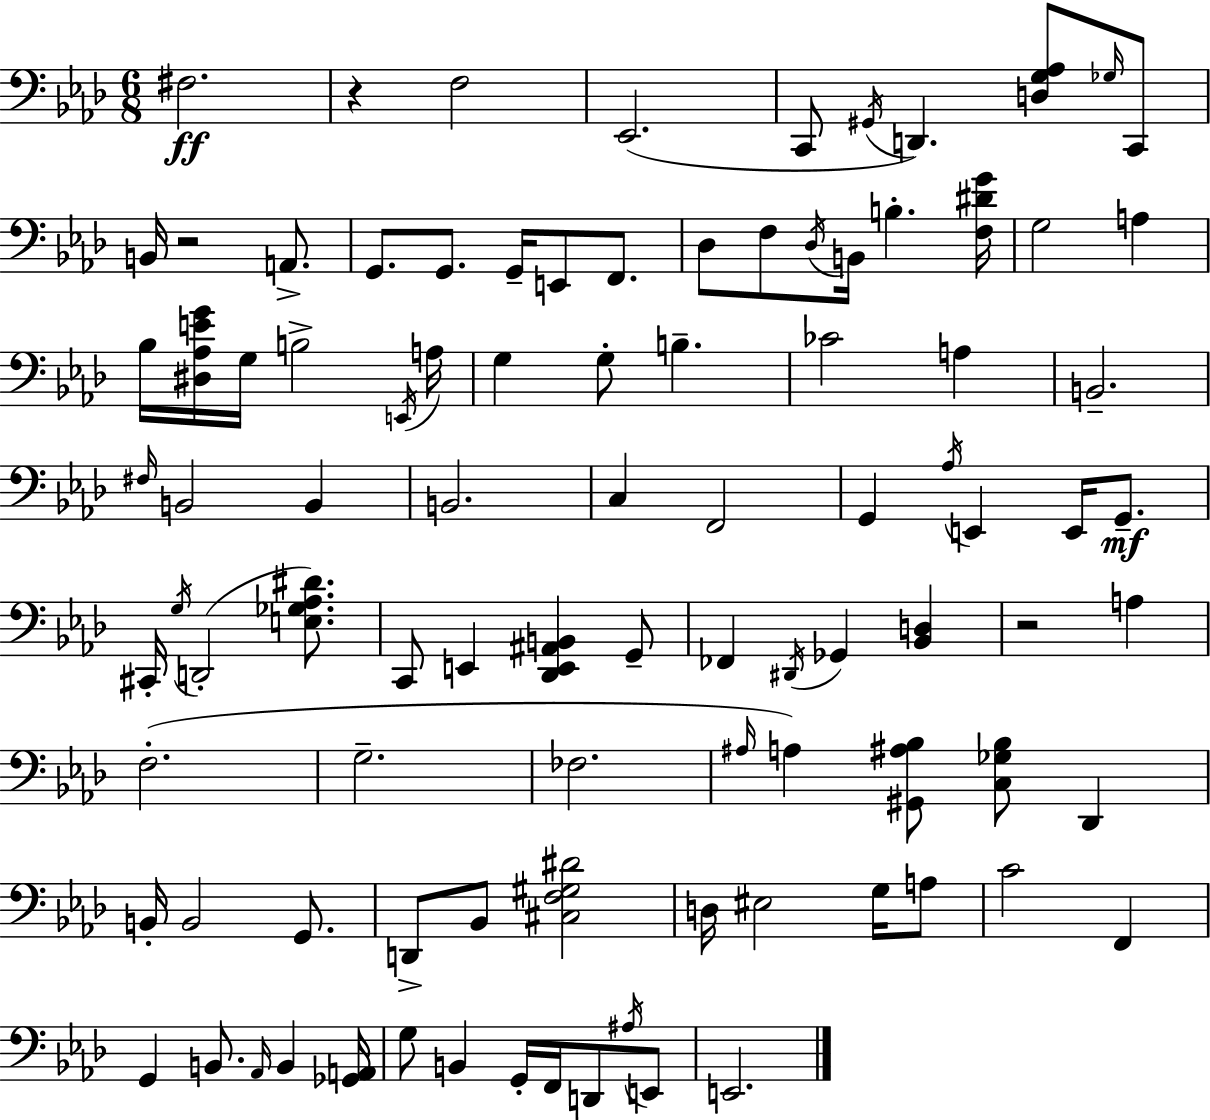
X:1
T:
M:6/8
L:1/8
K:Fm clef=bass
!ff!^F,6 | z2 F,4 | (E,,6 | C,, {/^G,,/2} =D,,3) [=D,=G,A,] {_G,/2} C,, |
=B,,/2 z4 !accent!=A,,3/2 | G,,3/2 G,,3/2 !tenuto!G,,/2 =E,, F,,3/2 | D, F, {/D,/2} =B,,/2 .=B,3 [F,^DG]/2 | G,4 =A,2 |
B,/2 [^D,A,=EG]/2 G,/2 !accent!=B,4 {/=E,,/2} =A,/2 | G,2 .G, !tenuto!=B,3 | _C4 =A,2 | !tenuto!=B,,6 |
{^F,/2} =B,,4 =B,,2 | =B,,6 | C,2 F,,4 | G,,2 {/A,/2} =E,,2 =E,,/2 !mf!!tenuto!G,,3/2 |
.^C,,/2 {/G,/2} (.=D,,4 [=E,_G,A,^D]3/2) | C,, =E,,2 [D,,=E,,^A,,=B,,]2 !tenuto!G,, | _F,,2 {/^D,,/2} _G,,2 [B,,=D,]2 | z4 =A,2 |
(.F,6 | !tenuto!G,6 | _F,6 | {^A,/2} =A,2) [^G,,^A,B,] [C,_G,B,] D,,2 |
.=B,,/2 =B,,4 G,,3/2 | !accent!=D,, B,, [^C,F,^G,^D]4 | =D,/2 ^E,4 G,/2 =A, | C4 F,,2 |
G,,2 =B,,3/2 {A,,/2} =B,,2 [_G,,=A,,]/2 | G, =B,,2 .G,,/2 F,,/2 =D,, {/^A,/2} =E,, | =E,,6 |]